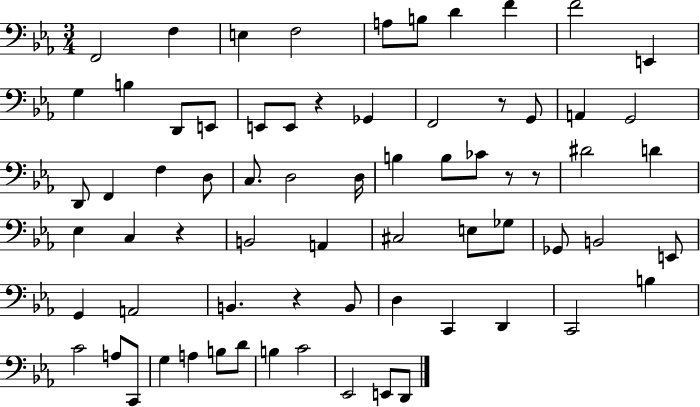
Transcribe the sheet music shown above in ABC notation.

X:1
T:
M:3/4
L:1/8
K:Eb clef=bass
F,,4 F,2 | =E,2 F,4 | =A, =B, D2 F2 | F4 =E,,2 |
G,2 =B,2 D,, =E,, | =E,, =E,, z2 _G,,2 | F,,4 z G,, | =A,,2 G,,4 |
D,, F,,2 F,2 D, | C,3/2 D,4 D,/2 | =B,2 =B, _C z z | ^D4 =D2 |
E,2 C,2 z2 | =B,,4 =A,,2 | ^C,4 =E, _G, | _G,, =B,,4 =E,, |
G,,2 =A,,4 | =B,,3 z2 =B,, | D,2 C,,2 D,,2 | C,,4 =B,2 |
C4 =A, C,, | G,2 =A,2 =B, D | =B,2 C4 | E,,4 =E,, D,, |]